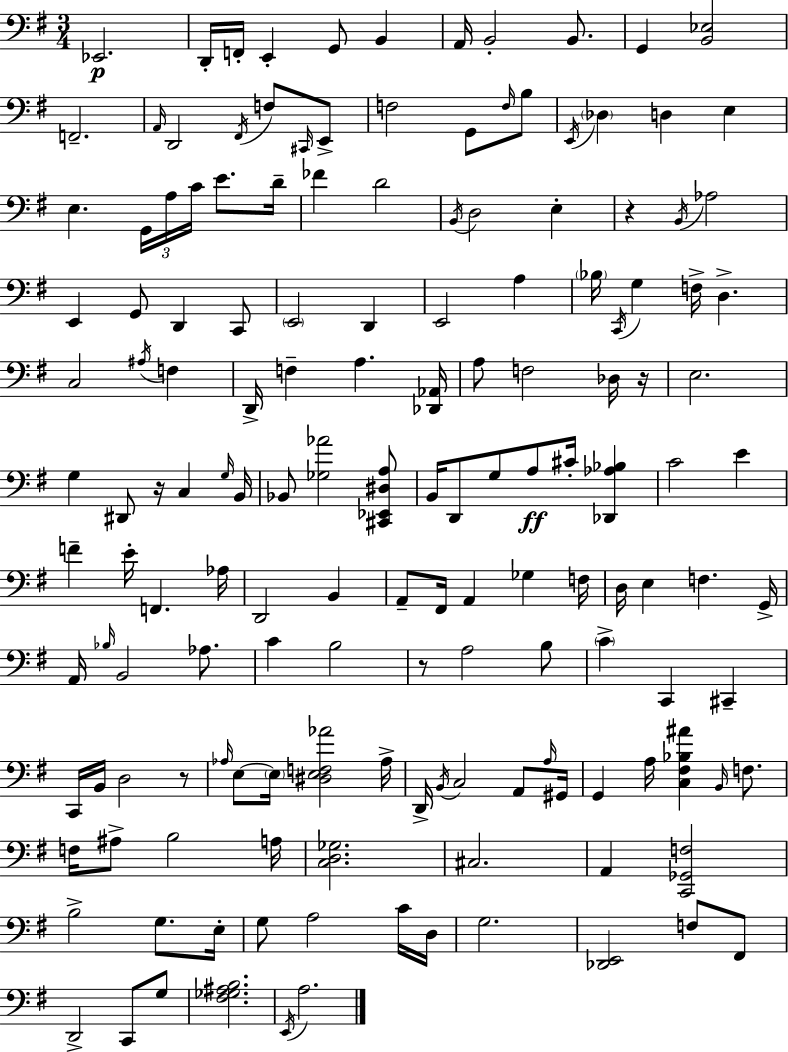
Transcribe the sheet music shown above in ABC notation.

X:1
T:
M:3/4
L:1/8
K:Em clef=bass
!p!_E,,6 | .D,,/2 .=F,,/2 .E,,2 G,, B,,2 | A,,/2 .B,,4 B,,3/2 | G,,2 [B,,_E,]4 |
!tenuto!=F,,6 | {A,,/2} D,,4 {/F,,/2} =F, {^C,,/2} !accent!E,, | =F,4 G,, {=F,/2} B, | {/E,,/2} _D,2 =D,2 E,2 |
E,3 (3G,,/2 A,/2 C/2 E3/2 !tenuto!D/2 | _F2 D4 | {/B,,/2} D,4 .E,2 | z2 {/B,,/2} _A,4 |
E,,2 G,, D,,2 C,, | E,,4 D,,2 | E,,4 A,2 | _B,/2 {/C,,/2} G,2 !accent!=F,/2 !accent!D,3 |
C,4 {/^A,/2} =F,2 | !accent!D,,/2 !tenuto!=F,2 A,3 [_D,,_A,,]/2 | A, =F,4 _D,/2 z/2 | E,6 |
G,2 ^D,, z/2 C,2 {G,/2} B,,/2 | _B,, [_G,_A]4 [^C,,_E,,^D,=A,] | B,,/2 D,, G, !ff!A, .^C/2 [_D,,_A,_B,]2 | C4 E2 |
!tenuto!=F2 .E/2 =F,,3 _A,/2 | D,,4 B,,2 | !tenuto!A,, F,,/2 A,,2 _G,2 =F,/2 | D,/2 E,2 =F,3 !accent!G,,/2 |
A,,/2 {_B,/2} =B,,4 _A,3/2 | C2 B,4 | z A,4 B, | !accent!C2 C,,2 !tenuto!^C,,2 |
C,,/2 B,,/2 D,4 z | {_A,/2} E,- E,/2 [^D,E,=F,_A]4 !accent!_A,/2 | !accent!D,,/2 {/B,,/2} C,4 A,, {A,/2} ^G,,/2 | G,,2 A,/2 [C,F,_B,^A]2 {=B,,/2} =F,3/2 |
=F,/2 !accent!^A, B,4 =A,/2 | [C,D,_G,]6 | ^C,6 | A,,2 [C,,_G,,=F,]4 |
!accent!B,4 G,3/2 .E,/2 | G, A,4 C/2 D,/2 | G,6 | [_D,,E,,]4 =F, ^F,, |
!accent!D,,4 C,, G, | [F,_G,^A,B,]6 | {/E,,/2} A,6 |]